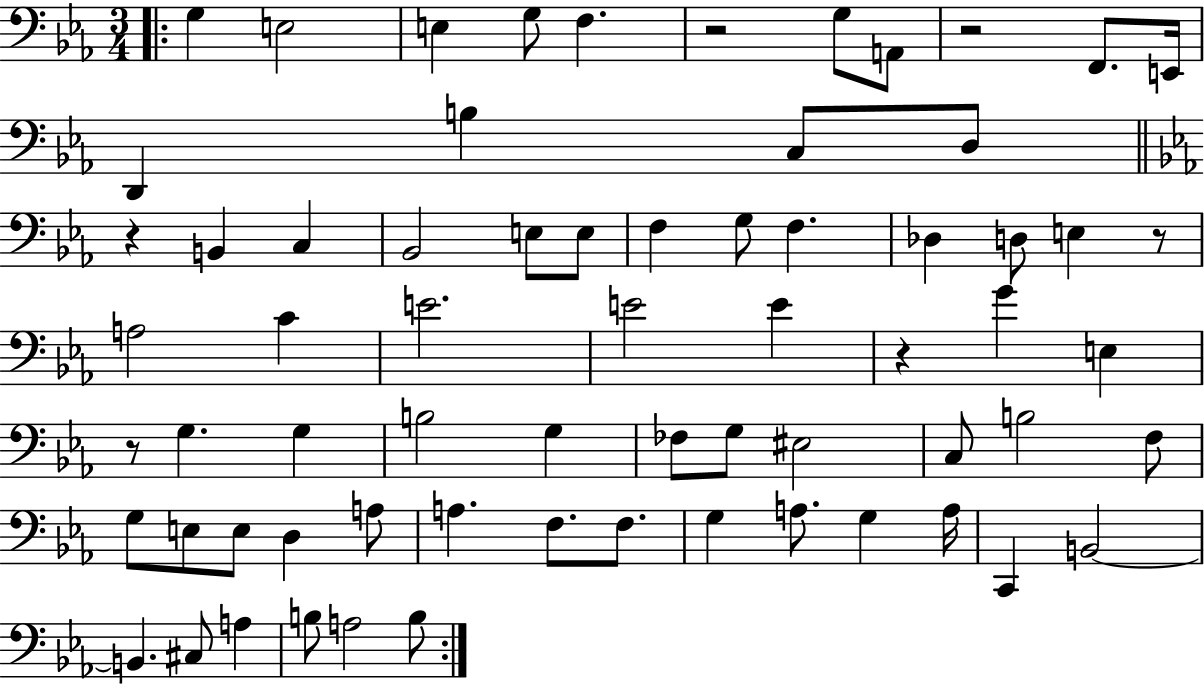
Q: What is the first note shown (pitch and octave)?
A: G3